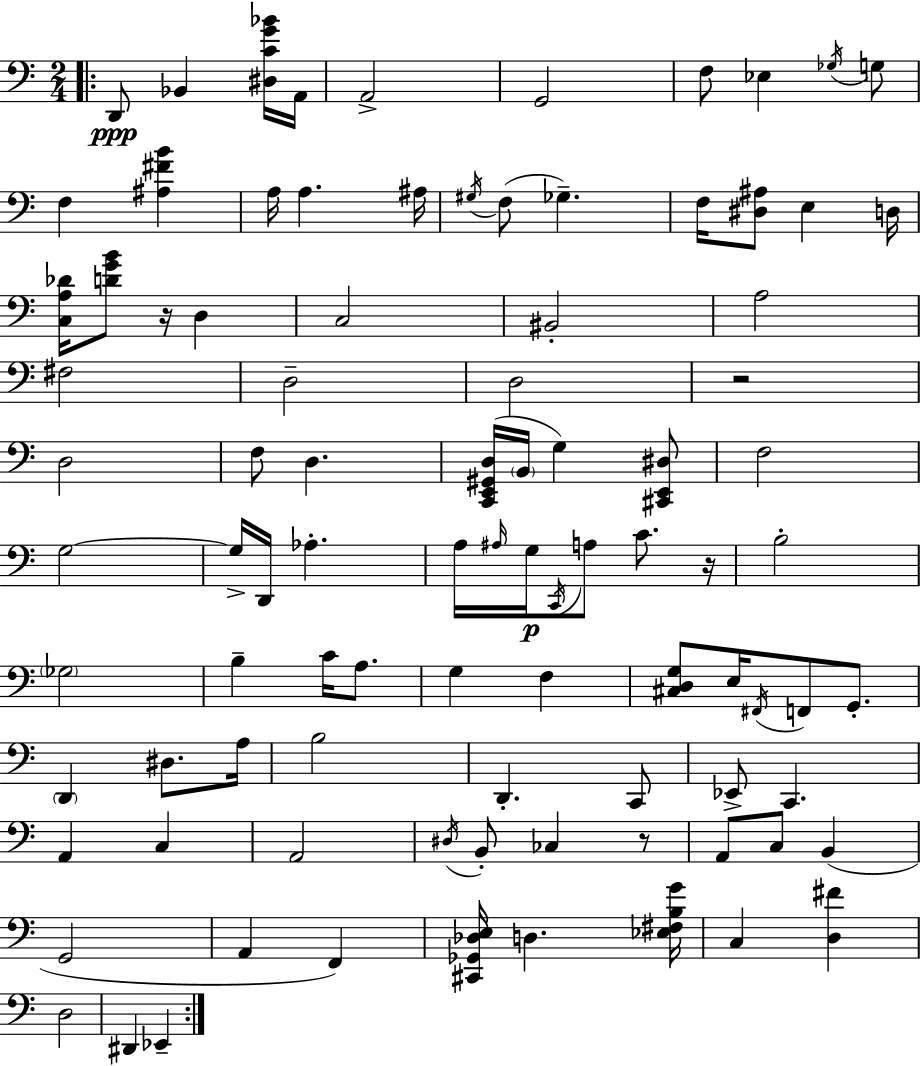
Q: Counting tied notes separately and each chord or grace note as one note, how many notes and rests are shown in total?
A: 93